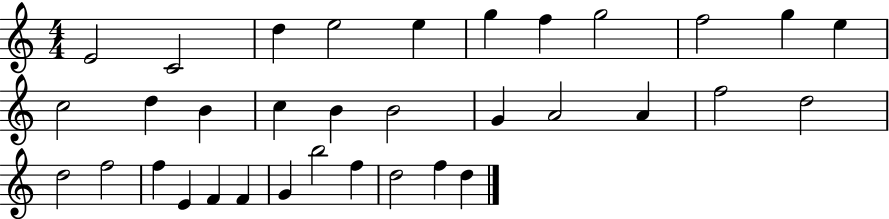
{
  \clef treble
  \numericTimeSignature
  \time 4/4
  \key c \major
  e'2 c'2 | d''4 e''2 e''4 | g''4 f''4 g''2 | f''2 g''4 e''4 | \break c''2 d''4 b'4 | c''4 b'4 b'2 | g'4 a'2 a'4 | f''2 d''2 | \break d''2 f''2 | f''4 e'4 f'4 f'4 | g'4 b''2 f''4 | d''2 f''4 d''4 | \break \bar "|."
}